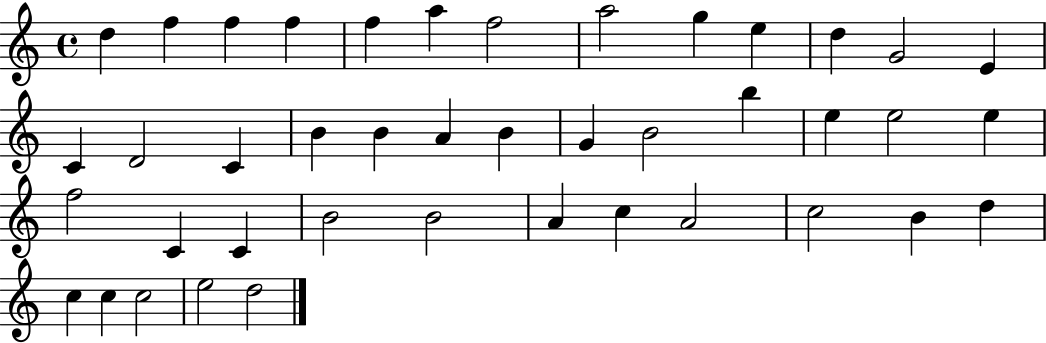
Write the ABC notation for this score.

X:1
T:
M:C
L:1/8
K:C
d2 f2 f2 f2 | f2 a2 f4 | a4 g2 e2 | d2 G4 E2 |
C2 D4 C2 | B2 B2 A2 B2 | G2 B4 b2 | e2 e4 e2 |
f4 C2 C2 | B4 B4 | A2 c2 A4 | c4 B2 d2 |
c2 c2 c4 | e4 d4 |]